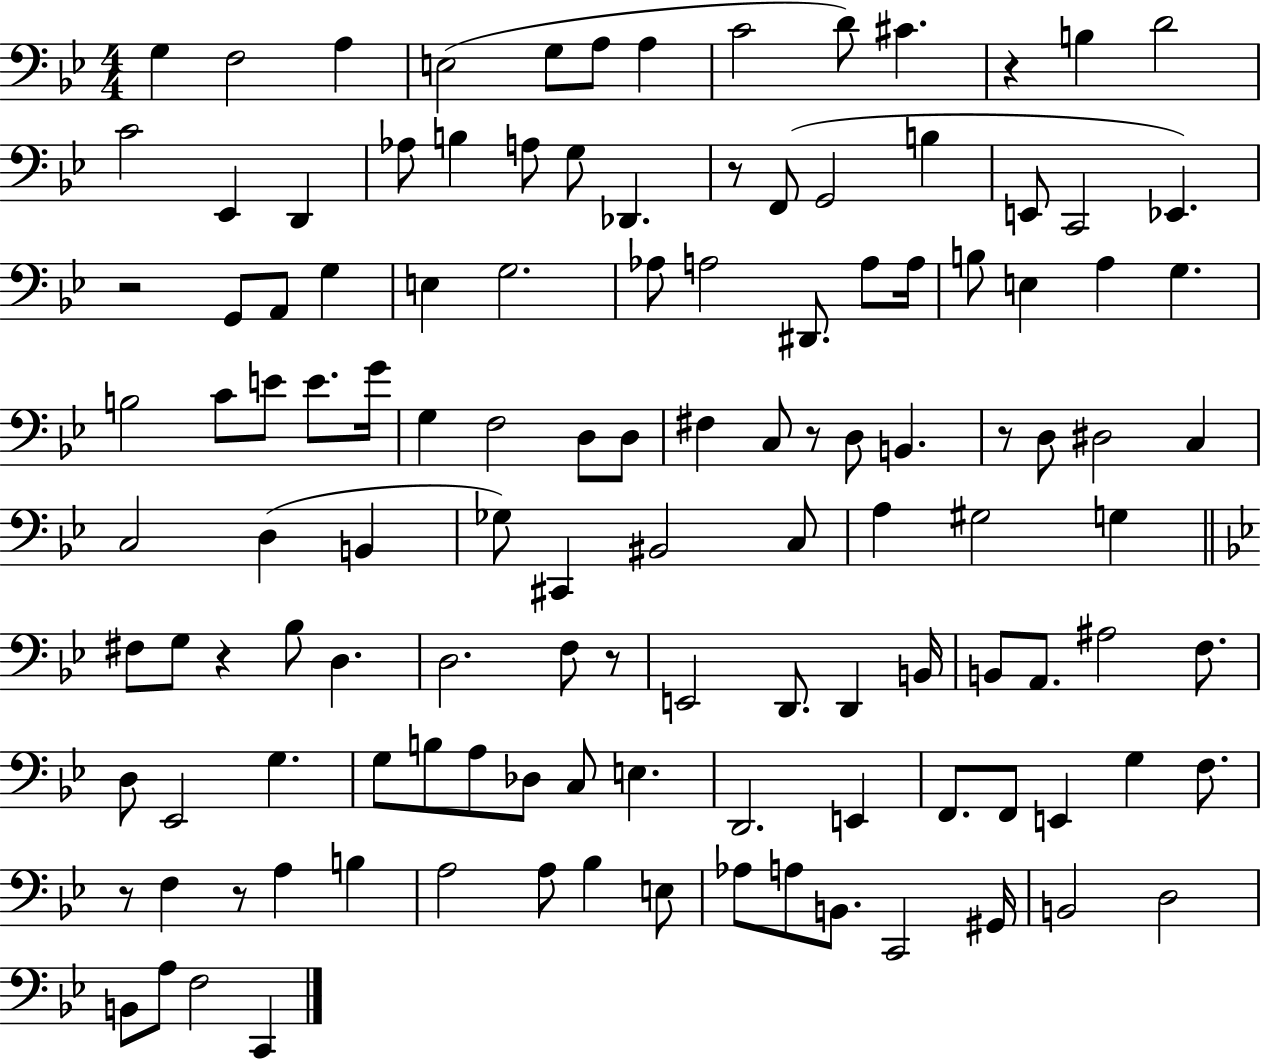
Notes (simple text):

G3/q F3/h A3/q E3/h G3/e A3/e A3/q C4/h D4/e C#4/q. R/q B3/q D4/h C4/h Eb2/q D2/q Ab3/e B3/q A3/e G3/e Db2/q. R/e F2/e G2/h B3/q E2/e C2/h Eb2/q. R/h G2/e A2/e G3/q E3/q G3/h. Ab3/e A3/h D#2/e. A3/e A3/s B3/e E3/q A3/q G3/q. B3/h C4/e E4/e E4/e. G4/s G3/q F3/h D3/e D3/e F#3/q C3/e R/e D3/e B2/q. R/e D3/e D#3/h C3/q C3/h D3/q B2/q Gb3/e C#2/q B#2/h C3/e A3/q G#3/h G3/q F#3/e G3/e R/q Bb3/e D3/q. D3/h. F3/e R/e E2/h D2/e. D2/q B2/s B2/e A2/e. A#3/h F3/e. D3/e Eb2/h G3/q. G3/e B3/e A3/e Db3/e C3/e E3/q. D2/h. E2/q F2/e. F2/e E2/q G3/q F3/e. R/e F3/q R/e A3/q B3/q A3/h A3/e Bb3/q E3/e Ab3/e A3/e B2/e. C2/h G#2/s B2/h D3/h B2/e A3/e F3/h C2/q